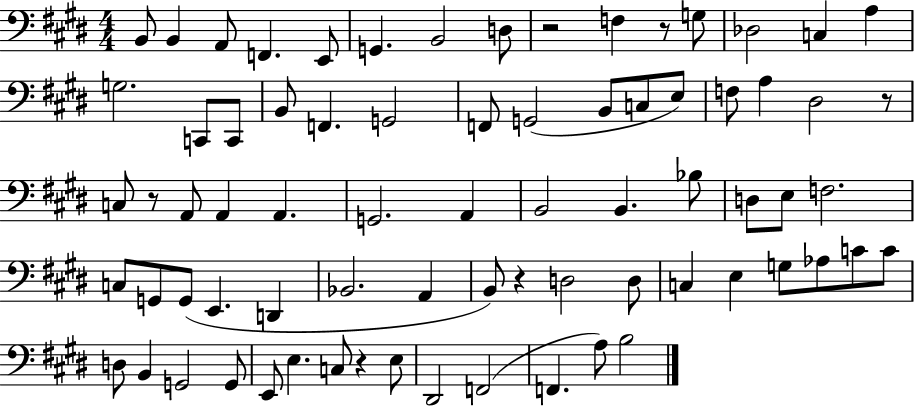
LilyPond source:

{
  \clef bass
  \numericTimeSignature
  \time 4/4
  \key e \major
  b,8 b,4 a,8 f,4. e,8 | g,4. b,2 d8 | r2 f4 r8 g8 | des2 c4 a4 | \break g2. c,8 c,8 | b,8 f,4. g,2 | f,8 g,2( b,8 c8 e8) | f8 a4 dis2 r8 | \break c8 r8 a,8 a,4 a,4. | g,2. a,4 | b,2 b,4. bes8 | d8 e8 f2. | \break c8 g,8 g,8( e,4. d,4 | bes,2. a,4 | b,8) r4 d2 d8 | c4 e4 g8 aes8 c'8 c'8 | \break d8 b,4 g,2 g,8 | e,8 e4. c8 r4 e8 | dis,2 f,2( | f,4. a8) b2 | \break \bar "|."
}